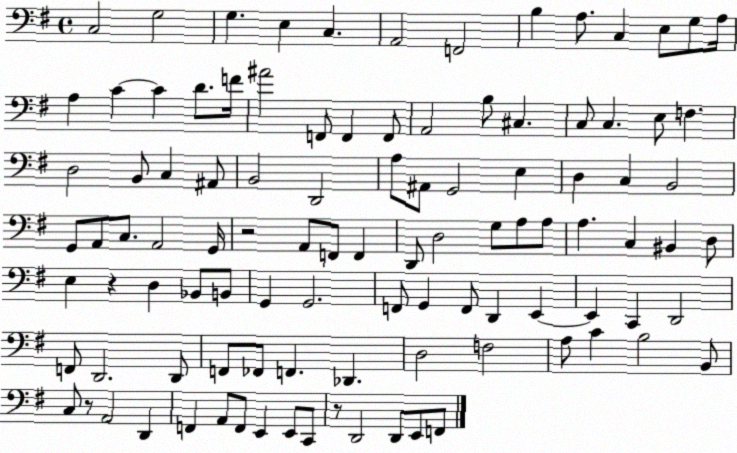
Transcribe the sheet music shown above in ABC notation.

X:1
T:
M:C
L:1/8
K:G clef=bass
C,4 G,4 | G,3 E,2 C,3 | A,,4 =F,,4 | B,2 A,3/2 C,2 E, G, A,/2 |
A,2 C2- C2 D3/2 =F/2 | ^A4 =F,, =F,,2 =F,, | A,,4 B, ^C,3 | C, C,3 E, =F,3 |
D,4 B,, C,2 ^A,, | B,,4 D,,4 | A, ^A,, G,,4 E,2 | D,2 C,2 B,,4 |
G,, A,, C,3/2 A,,4 G,,/2 | z4 A,, =F,, =F,,2 | D,, D,4 G, A, A, | A,3 C,2 ^B,,2 D, |
E,2 z2 D,2 _B,, =B,, | G,,2 G,,6 | =F,, G,,2 =F,, D,,2 E,,2- | E,,2 C,,2 D,,4 |
=F,, D,,6 D,, | =F,, _F,, =F,,3 _D,,3 | D,4 =F,4 | A, C2 B,4 B,, |
C, z A,,4 D,,2 | =F,,2 A,, =F,, E,,2 E,, C,, | z D,,4 D,, E,, =F,, |]